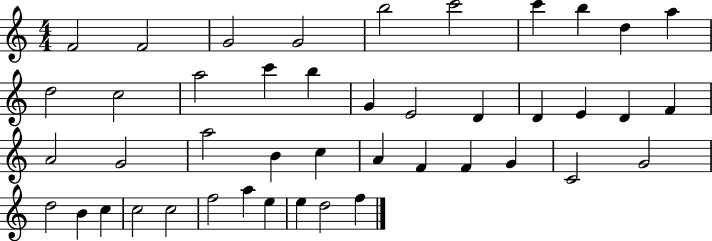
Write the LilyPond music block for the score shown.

{
  \clef treble
  \numericTimeSignature
  \time 4/4
  \key c \major
  f'2 f'2 | g'2 g'2 | b''2 c'''2 | c'''4 b''4 d''4 a''4 | \break d''2 c''2 | a''2 c'''4 b''4 | g'4 e'2 d'4 | d'4 e'4 d'4 f'4 | \break a'2 g'2 | a''2 b'4 c''4 | a'4 f'4 f'4 g'4 | c'2 g'2 | \break d''2 b'4 c''4 | c''2 c''2 | f''2 a''4 e''4 | e''4 d''2 f''4 | \break \bar "|."
}